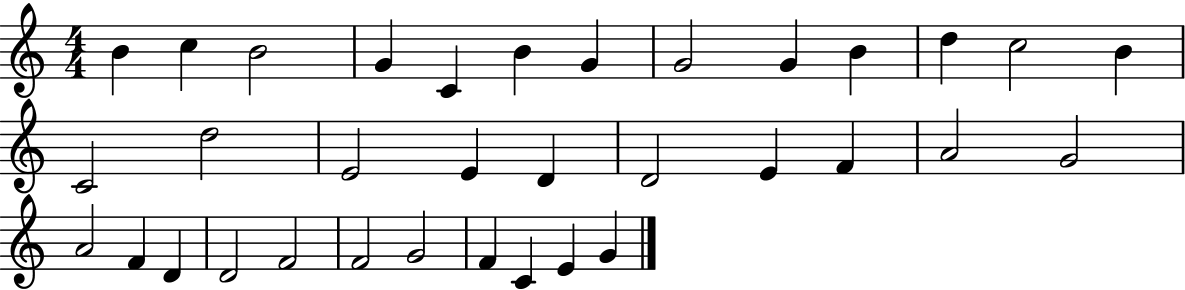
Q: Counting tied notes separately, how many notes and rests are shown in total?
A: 34